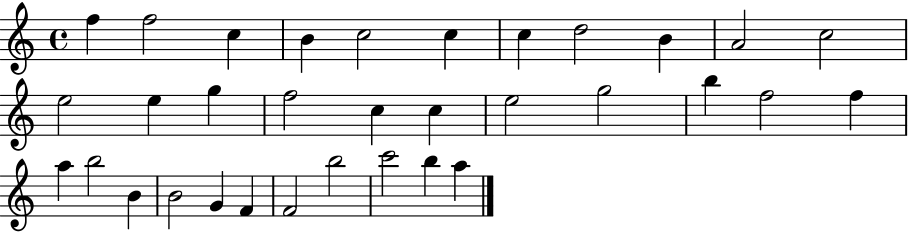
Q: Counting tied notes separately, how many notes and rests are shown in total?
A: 33